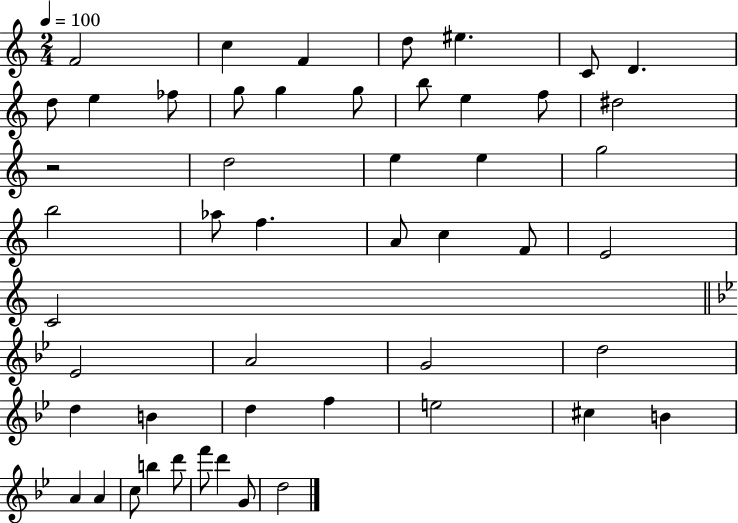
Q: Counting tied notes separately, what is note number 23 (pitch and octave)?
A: Ab5